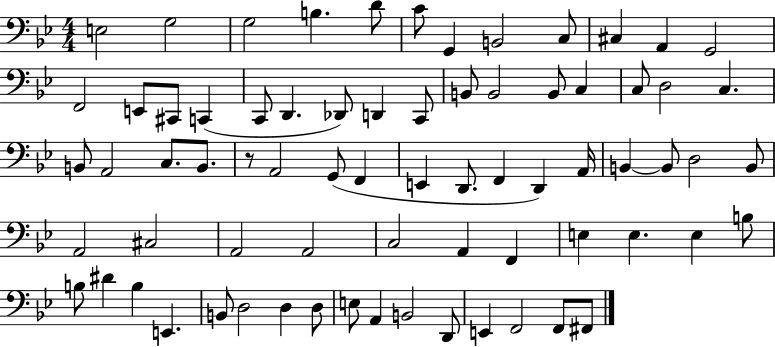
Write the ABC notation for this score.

X:1
T:
M:4/4
L:1/8
K:Bb clef=bass
=E,4 G,4 | G,4 =B,3 D | C G,,2 =B,,4 C, | ^C,2 A,,2 G,,4 |
F,,4 =E,, ^C,, (=C,,2 | C,, D,,3 _D,,) =D,,2 C,, | =B,, =B,,4 =B,, C,2 | C, D,4 C,3 |
=B,, A,,4 C,3/2 =B,,3/2 | z A,,4 (G,, F,,2 | =E,,2 D,,3/2 F,,2 D,,2) A,,/2 | =B,,2- =B,, D,4 =B,, |
A,,4 ^C,4 | A,,4 A,,4 | C,4 A,,2 F,,2 | =E,2 =E,3 =E,2 =B, |
=B, ^D2 =B,2 =E,,3 | =B,, D,4 D,2 D, | =E, A,,2 =B,,4 D,, | =E,,2 F,,4 F,, ^F,, |]